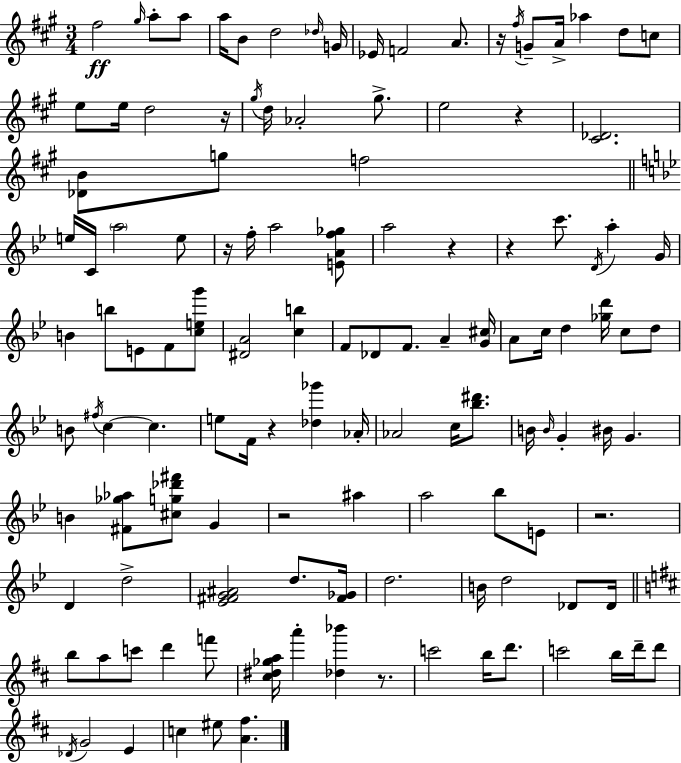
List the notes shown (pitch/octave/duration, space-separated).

F#5/h {G#5/s} A5/e A5/e A5/s B4/e D5/h {Db5/s} G4/s Eb4/s F4/h A4/e. R/s {F#5/s} G4/e A4/s Ab5/q D5/e C5/e E5/e E5/s D5/h R/s {G#5/s} D5/s Ab4/h G#5/e. E5/h R/q [C#4,Db4]/h. [Db4,B4]/e G5/e F5/h E5/s C4/s A5/h E5/e R/s F5/s A5/h [E4,A4,F5,Gb5]/e A5/h R/q R/q C6/e. {D4/s} A5/q G4/s B4/q B5/e E4/e F4/e [C5,E5,G6]/e [D#4,A4]/h [C5,B5]/q F4/e Db4/e F4/e. A4/q [G4,C#5]/s A4/e C5/s D5/q [Gb5,D6]/s C5/e D5/e B4/e {F#5/s} C5/q C5/q. E5/e F4/s R/q [Db5,Gb6]/q Ab4/s Ab4/h C5/s [Bb5,D#6]/e. B4/s {B4/s} G4/q B#4/s G4/q. B4/q [F#4,Gb5,Ab5]/e [C#5,G5,Db6,F#6]/e G4/q R/h A#5/q A5/h Bb5/e E4/e R/h. D4/q D5/h [Eb4,F#4,G4,A#4]/h D5/e. [F#4,Gb4]/s D5/h. B4/s D5/h Db4/e Db4/s B5/e A5/e C6/e D6/q F6/e [C#5,D#5,Gb5,A5]/s A6/q [Db5,Bb6]/q R/e. C6/h B5/s D6/e. C6/h B5/s D6/s D6/e {Db4/s} G4/h E4/q C5/q E#5/e [A4,F#5]/q.